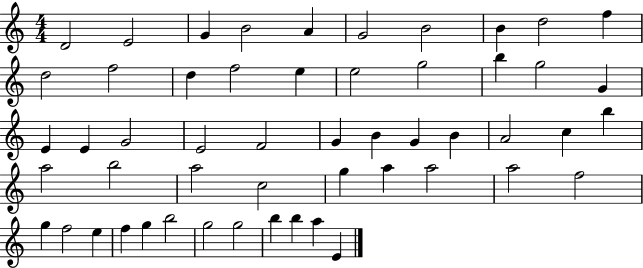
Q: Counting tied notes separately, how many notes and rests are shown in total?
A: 53